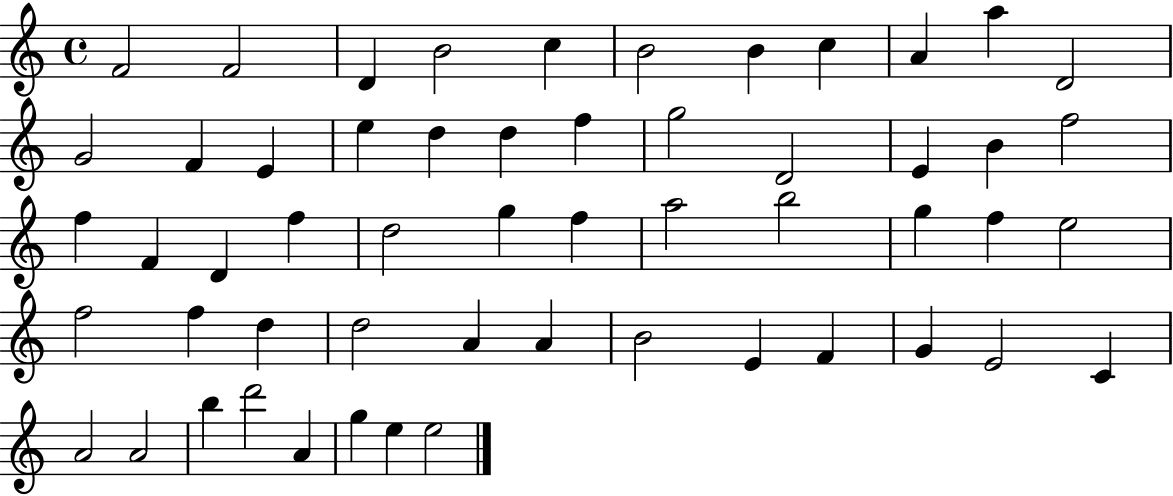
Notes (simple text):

F4/h F4/h D4/q B4/h C5/q B4/h B4/q C5/q A4/q A5/q D4/h G4/h F4/q E4/q E5/q D5/q D5/q F5/q G5/h D4/h E4/q B4/q F5/h F5/q F4/q D4/q F5/q D5/h G5/q F5/q A5/h B5/h G5/q F5/q E5/h F5/h F5/q D5/q D5/h A4/q A4/q B4/h E4/q F4/q G4/q E4/h C4/q A4/h A4/h B5/q D6/h A4/q G5/q E5/q E5/h